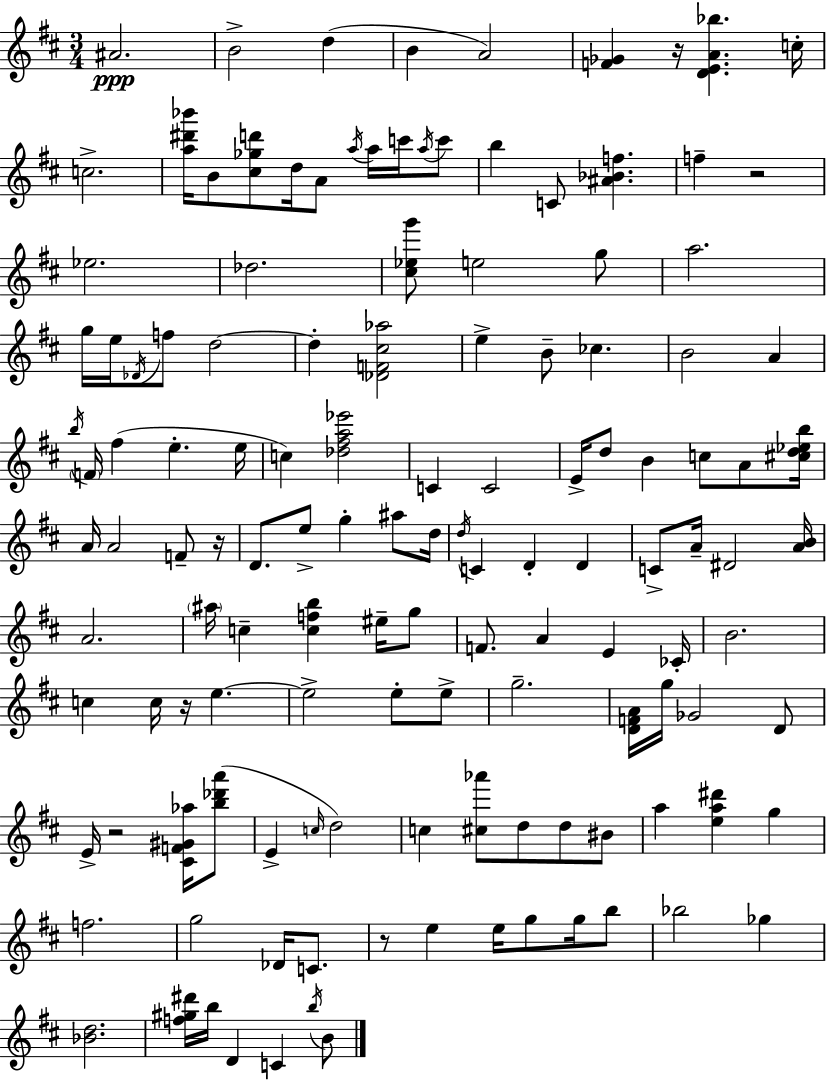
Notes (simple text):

A#4/h. B4/h D5/q B4/q A4/h [F4,Gb4]/q R/s [D4,E4,A4,Bb5]/q. C5/s C5/h. [A5,D#6,Bb6]/s B4/e [C#5,Gb5,D6]/e D5/s A4/e {A5/s} A5/s C6/s {A5/s} C6/e B5/q C4/e [A#4,Bb4,F5]/q. F5/q R/h Eb5/h. Db5/h. [C#5,Eb5,G6]/e E5/h G5/e A5/h. G5/s E5/s {Db4/s} F5/e D5/h D5/q [Db4,F4,C#5,Ab5]/h E5/q B4/e Cb5/q. B4/h A4/q {B5/s} F4/s F#5/q E5/q. E5/s C5/q [Db5,F#5,A5,Eb6]/h C4/q C4/h E4/s D5/e B4/q C5/e A4/e [C#5,D5,Eb5,B5]/s A4/s A4/h F4/e R/s D4/e. E5/e G5/q A#5/e D5/s {D5/s} C4/q D4/q D4/q C4/e A4/s D#4/h [A4,B4]/s A4/h. A#5/s C5/q [C5,F5,B5]/q E#5/s G5/e F4/e. A4/q E4/q Cb4/s B4/h. C5/q C5/s R/s E5/q. E5/h E5/e E5/e G5/h. [D4,F4,A4]/s G5/s Gb4/h D4/e E4/s R/h [C#4,F4,G#4,Ab5]/s [B5,Db6,A6]/e E4/q {C5/s} D5/h C5/q [C#5,Ab6]/e D5/e D5/e B#4/e A5/q [E5,A5,D#6]/q G5/q F5/h. G5/h Db4/s C4/e. R/e E5/q E5/s G5/e G5/s B5/e Bb5/h Gb5/q [Bb4,D5]/h. [F5,G#5,D#6]/s B5/s D4/q C4/q {B5/s} B4/e